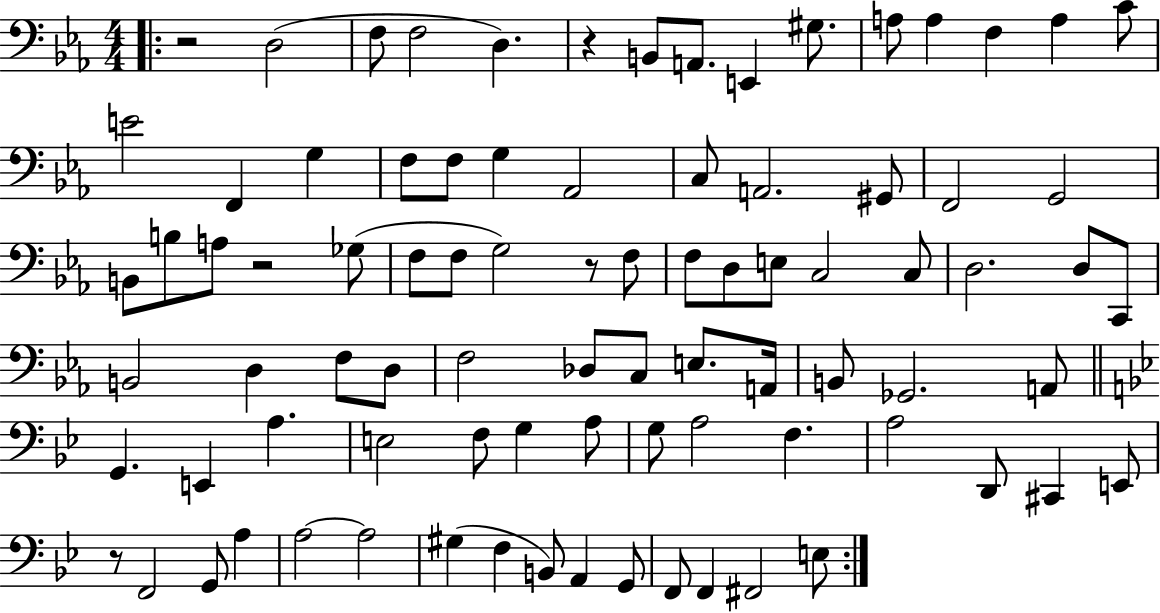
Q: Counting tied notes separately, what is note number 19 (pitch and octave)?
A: G3